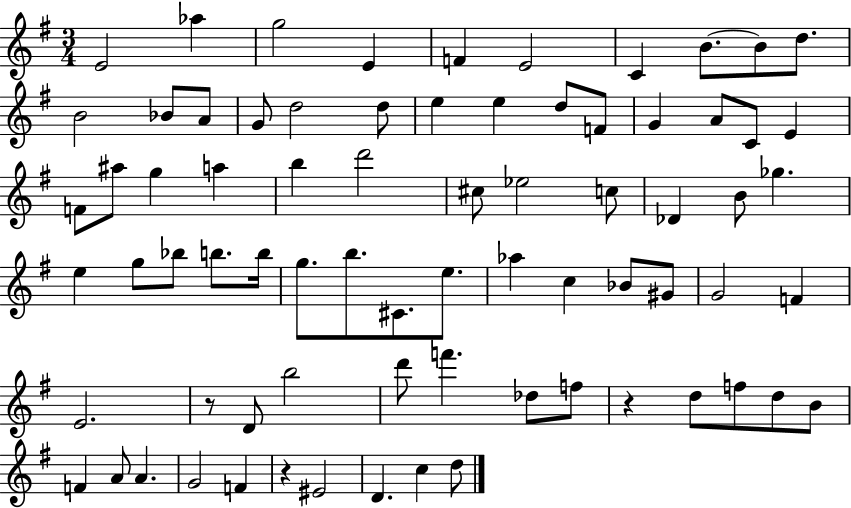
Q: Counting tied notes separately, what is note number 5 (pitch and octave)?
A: F4